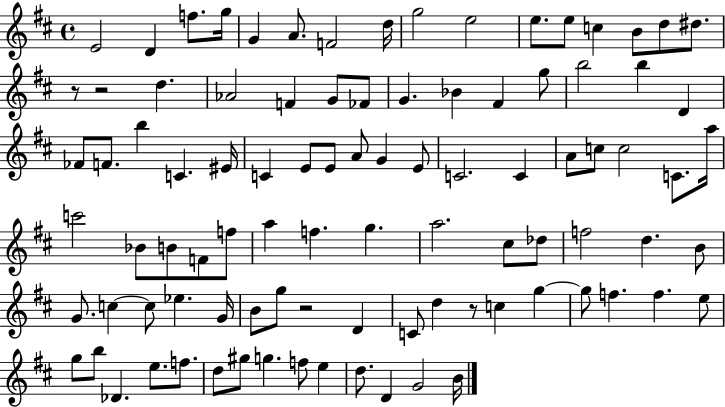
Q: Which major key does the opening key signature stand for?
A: D major